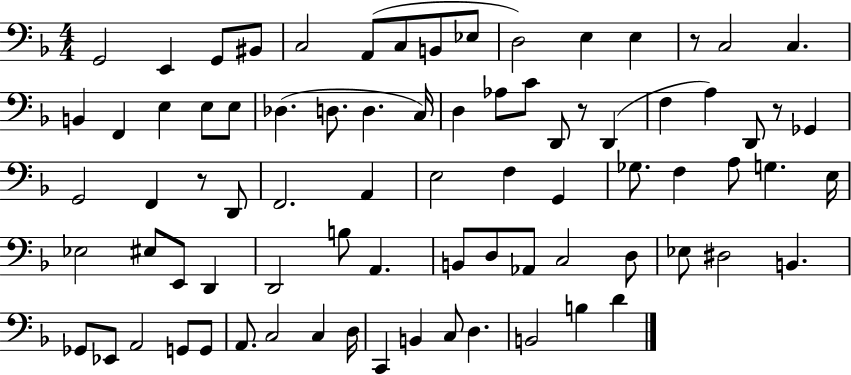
{
  \clef bass
  \numericTimeSignature
  \time 4/4
  \key f \major
  g,2 e,4 g,8 bis,8 | c2 a,8( c8 b,8 ees8 | d2) e4 e4 | r8 c2 c4. | \break b,4 f,4 e4 e8 e8 | des4.( d8. d4. c16) | d4 aes8 c'8 d,8 r8 d,4( | f4 a4) d,8 r8 ges,4 | \break g,2 f,4 r8 d,8 | f,2. a,4 | e2 f4 g,4 | ges8. f4 a8 g4. e16 | \break ees2 eis8 e,8 d,4 | d,2 b8 a,4. | b,8 d8 aes,8 c2 d8 | ees8 dis2 b,4. | \break ges,8 ees,8 a,2 g,8 g,8 | a,8. c2 c4 d16 | c,4 b,4 c8 d4. | b,2 b4 d'4 | \break \bar "|."
}